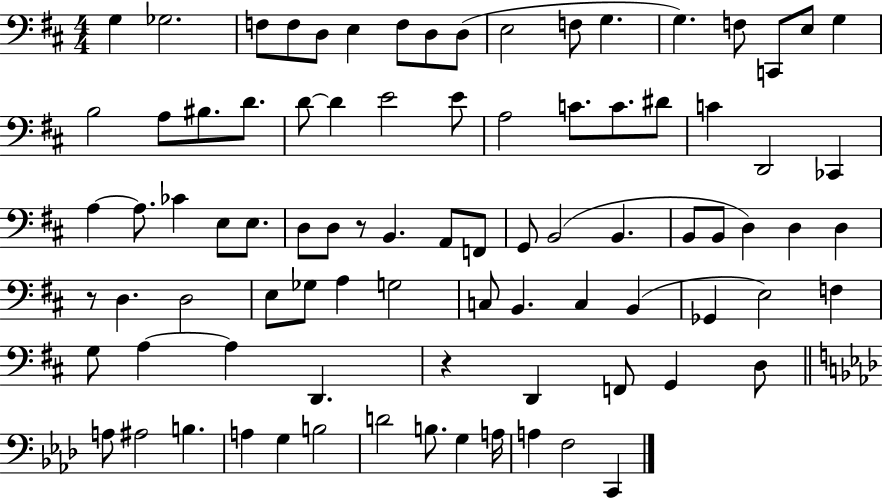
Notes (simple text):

G3/q Gb3/h. F3/e F3/e D3/e E3/q F3/e D3/e D3/e E3/h F3/e G3/q. G3/q. F3/e C2/e E3/e G3/q B3/h A3/e B#3/e. D4/e. D4/e D4/q E4/h E4/e A3/h C4/e. C4/e. D#4/e C4/q D2/h Cb2/q A3/q A3/e. Cb4/q E3/e E3/e. D3/e D3/e R/e B2/q. A2/e F2/e G2/e B2/h B2/q. B2/e B2/e D3/q D3/q D3/q R/e D3/q. D3/h E3/e Gb3/e A3/q G3/h C3/e B2/q. C3/q B2/q Gb2/q E3/h F3/q G3/e A3/q A3/q D2/q. R/q D2/q F2/e G2/q D3/e A3/e A#3/h B3/q. A3/q G3/q B3/h D4/h B3/e. G3/q A3/s A3/q F3/h C2/q